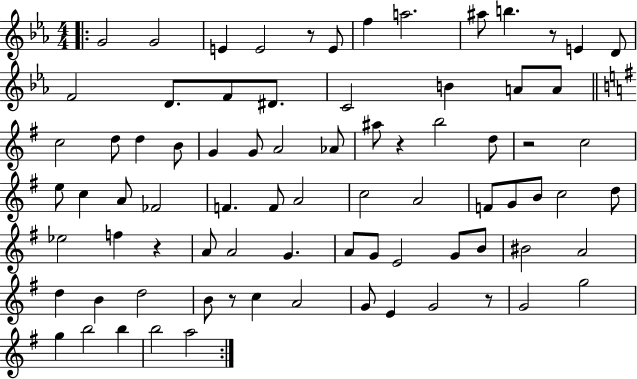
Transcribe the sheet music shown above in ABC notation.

X:1
T:
M:4/4
L:1/8
K:Eb
|: G4 G4 | =E2 =E4 z =E | f2 =a6 | ^a =b3 z =E2 D |
F4 D3/2 F ^D3/2 | C4 =B2 =A =A ||
K:Em
c4 d d2 B | G2 G A4 _A | ^a z2 b4 d | z4 c4 |
e c2 A _F4 | =F3 =F A4 | c4 A4 | =F G B c4 d |
_e4 =f2 z2 | A A4 G3 | A G E4 G B | ^B4 A4 |
d2 B2 d4 | B z c2 A4 | G E2 G4 z | G4 g4 |
g2 b4 b2 | b4 a4 :|